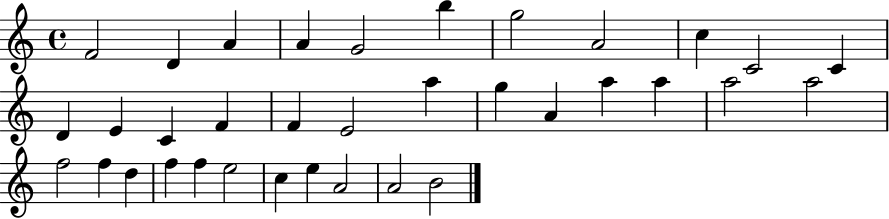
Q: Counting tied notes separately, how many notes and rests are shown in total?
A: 35